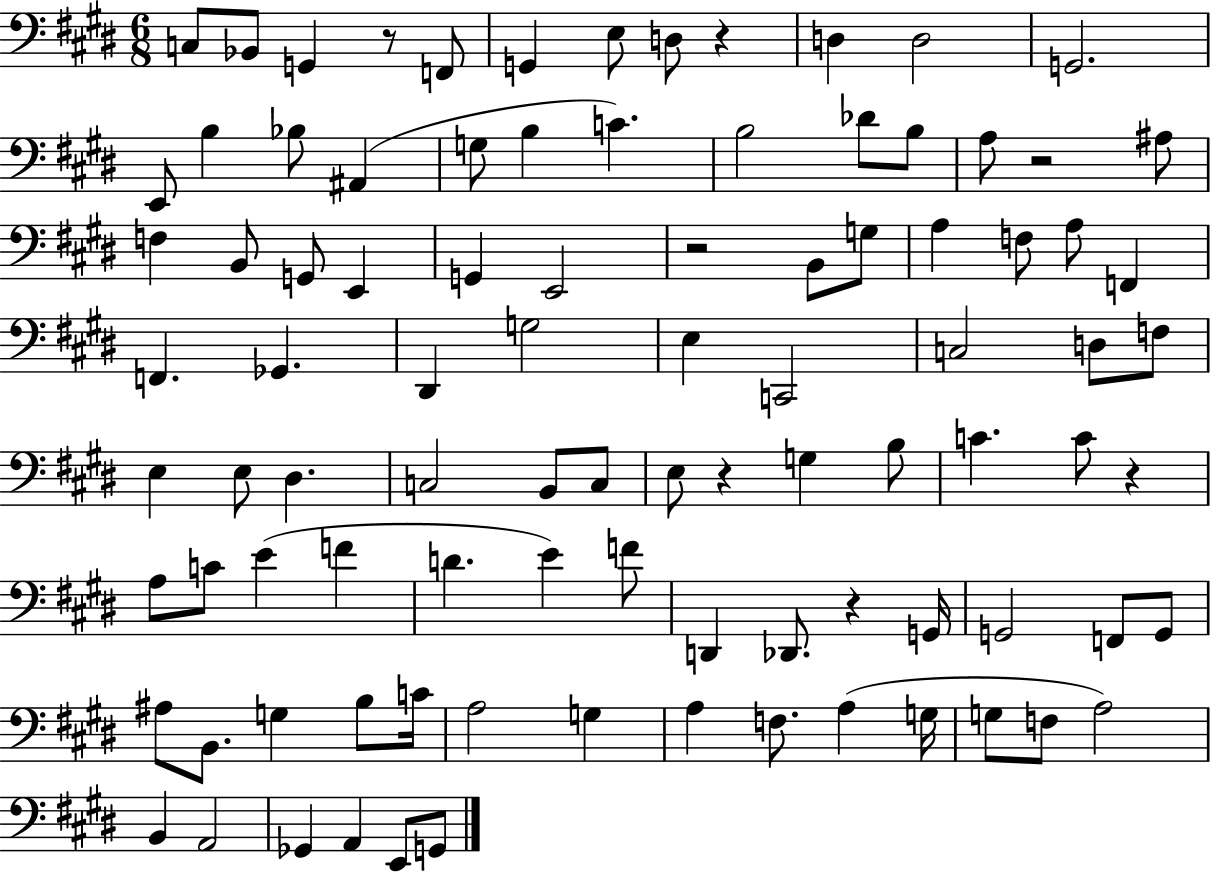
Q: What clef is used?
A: bass